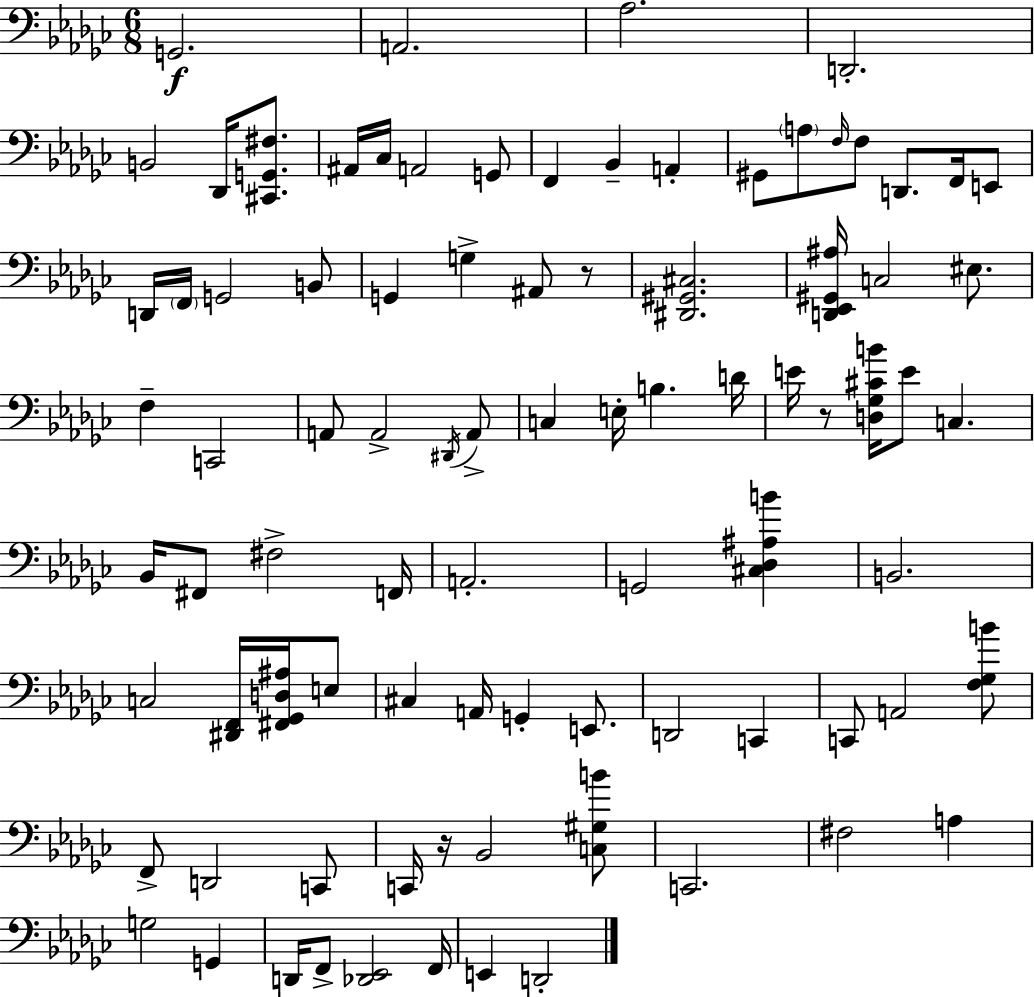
G2/h. A2/h. Ab3/h. D2/h. B2/h Db2/s [C#2,G2,F#3]/e. A#2/s Cb3/s A2/h G2/e F2/q Bb2/q A2/q G#2/e A3/e {F3/s} F3/e D2/e. F2/s E2/e D2/s F2/s G2/h B2/e G2/q G3/q A#2/e R/e [D#2,G#2,C#3]/h. [D2,Eb2,G#2,A#3]/s C3/h E#3/e. F3/q C2/h A2/e A2/h {D#2/s} A2/e C3/q E3/s B3/q. D4/s E4/s R/e [D3,Gb3,C#4,B4]/s E4/e C3/q. Bb2/s F#2/e F#3/h F2/s A2/h. G2/h [C#3,Db3,A#3,B4]/q B2/h. C3/h [D#2,F2]/s [F#2,Gb2,D3,A#3]/s E3/e C#3/q A2/s G2/q E2/e. D2/h C2/q C2/e A2/h [F3,Gb3,B4]/e F2/e D2/h C2/e C2/s R/s Bb2/h [C3,G#3,B4]/e C2/h. F#3/h A3/q G3/h G2/q D2/s F2/e [Db2,Eb2]/h F2/s E2/q D2/h